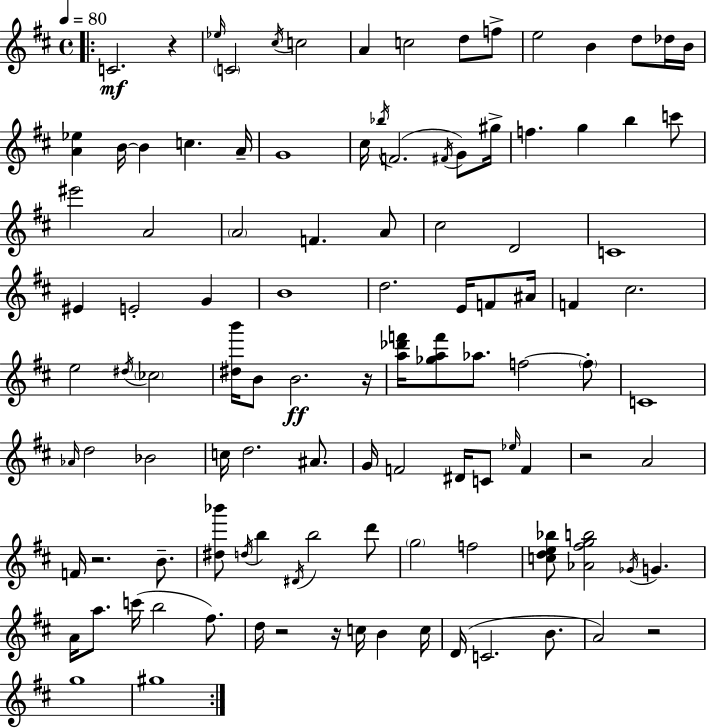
X:1
T:
M:C
L:1/8
Q:1/4=80
K:D
|: !mf!=C6 z2 | {_e/2} =C4 {/^c/2} =c4 | A2 =c4 d !accent!=f | e4 B2 d _d/2 B/2 |
[A_e]2 B/2- B2 =c3 !tenuto!A/2 | G8 | c/2 {/_b/2} (=F6 {/^F/2} G) !accent!^g/2 | =f3 g2 b2 =c' |
^e'4 A4 | A4 =F3 A | c4 D4 | =C8 |
^E2 .=E4 G2 | B8 | d6 E/2 =F ^A/2 | =F2 c6 |
e4 {/^d/2} _c4 | [^db']/2 B !ff!B6 z/2 | [a_d'=f']/2 [_ga=f'] _a3/2 =f4- .=f | =C8 |
{_A/2} d4 _B4 | =c/2 d6 ^A3/2 | G/2 =F4 ^D/2 =C {_e/2} =F2 | z4 A4 |
=F/2 z6 !tenuto!B3/2 | [^d_b'] {/=d/2} =b2 {/^D/2} =b4 =d' | g4 =f4 | [=cde_b] [_Afg=b]4 {/_G/2} =G3 |
A/2 a3/2 (=c'/2 b4 f3/2) | d/2 z4 z/2 =c/2 B2 =c/2 | (D/2 =C6 B3/2 | A4) z4 |
g8 | ^g8 :|